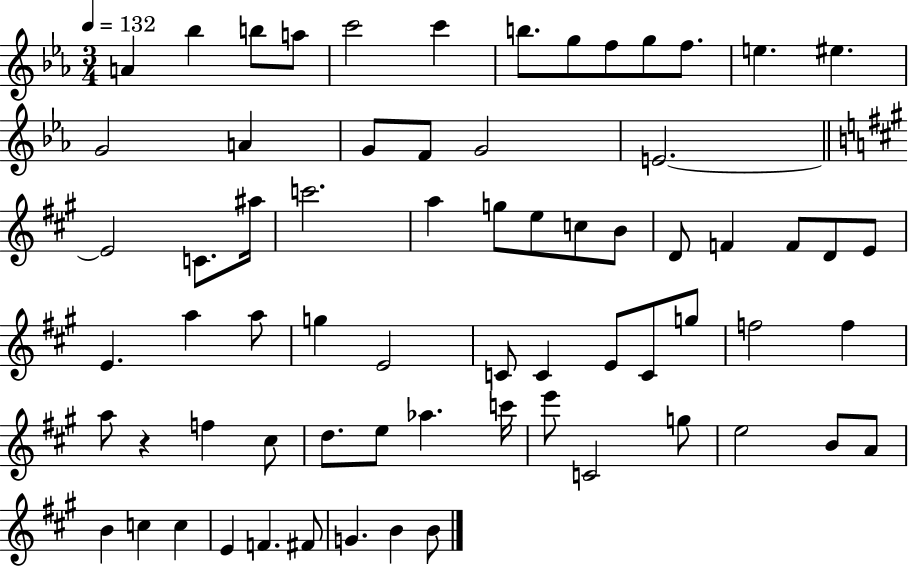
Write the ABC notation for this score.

X:1
T:
M:3/4
L:1/8
Q:1/4=132
K:Eb
=A2 b2 =b =a | c'4 c'2 | =b3/2 g f g f3/2 | =e3 ^e3 |
G4 =A2 | G F G4 | =E6- ||
K:A
E4 =C3/2 ^a/2 | =c'6 | a2 =g e =c B | D =F2 =F D E |
E3 a2 a | =g2 E4 | =C =C2 E =C =g | =f4 =f2 |
a z2 =f2 c | d3/2 e _a3 =c'/2 | e' =C4 =g | e4 B A |
B2 =c2 =c2 | E2 =F3 ^F | =G3 B2 B |]